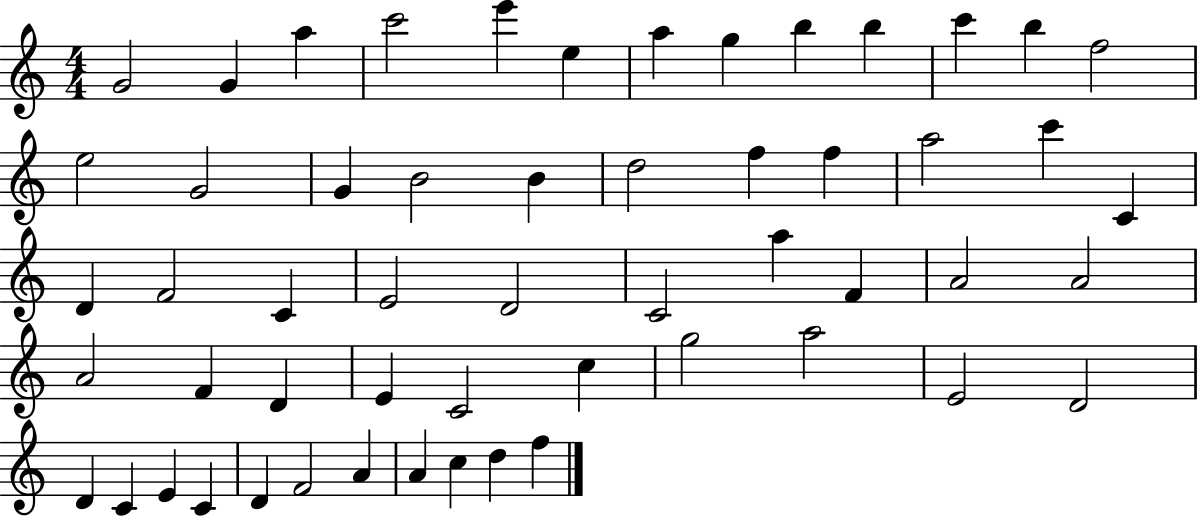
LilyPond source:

{
  \clef treble
  \numericTimeSignature
  \time 4/4
  \key c \major
  g'2 g'4 a''4 | c'''2 e'''4 e''4 | a''4 g''4 b''4 b''4 | c'''4 b''4 f''2 | \break e''2 g'2 | g'4 b'2 b'4 | d''2 f''4 f''4 | a''2 c'''4 c'4 | \break d'4 f'2 c'4 | e'2 d'2 | c'2 a''4 f'4 | a'2 a'2 | \break a'2 f'4 d'4 | e'4 c'2 c''4 | g''2 a''2 | e'2 d'2 | \break d'4 c'4 e'4 c'4 | d'4 f'2 a'4 | a'4 c''4 d''4 f''4 | \bar "|."
}